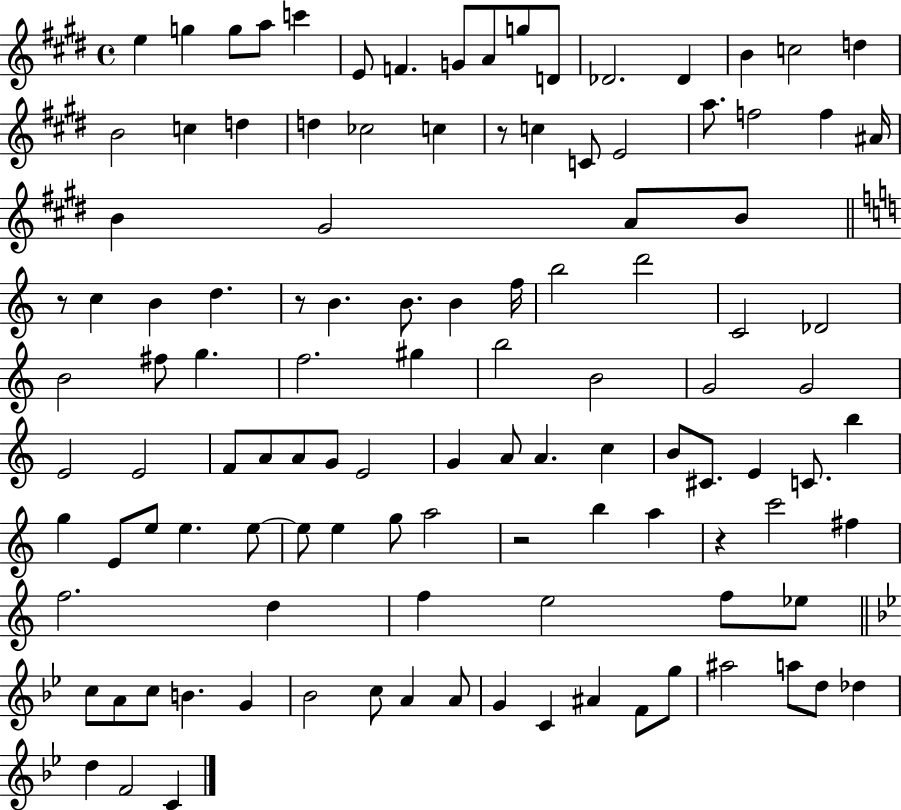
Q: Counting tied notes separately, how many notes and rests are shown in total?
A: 114